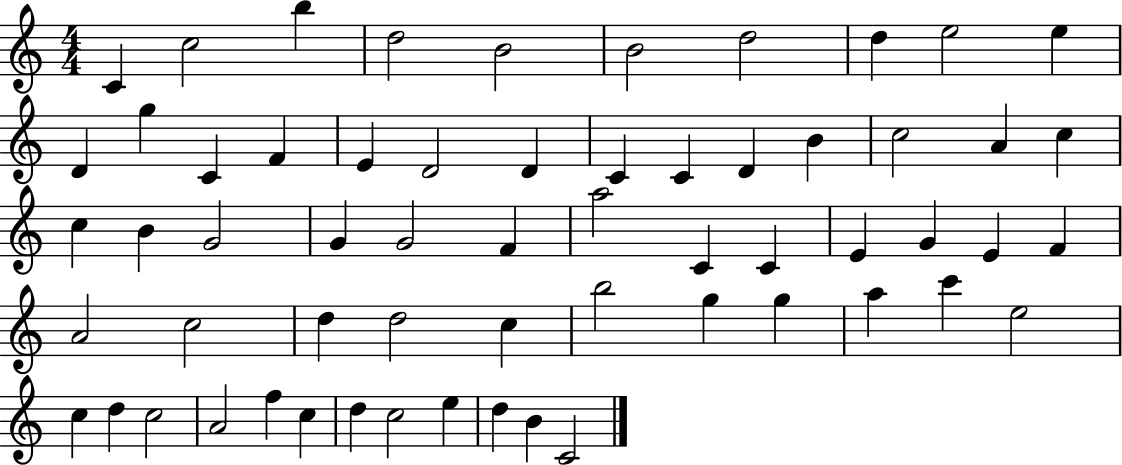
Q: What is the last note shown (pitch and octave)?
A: C4